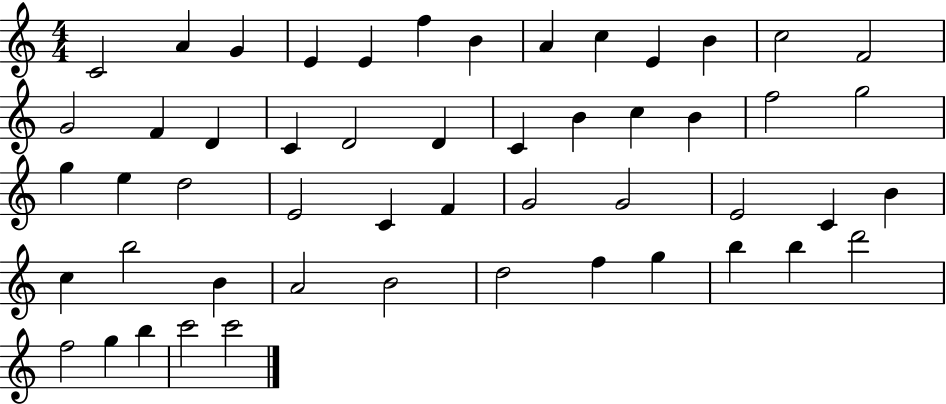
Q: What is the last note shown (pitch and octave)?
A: C6